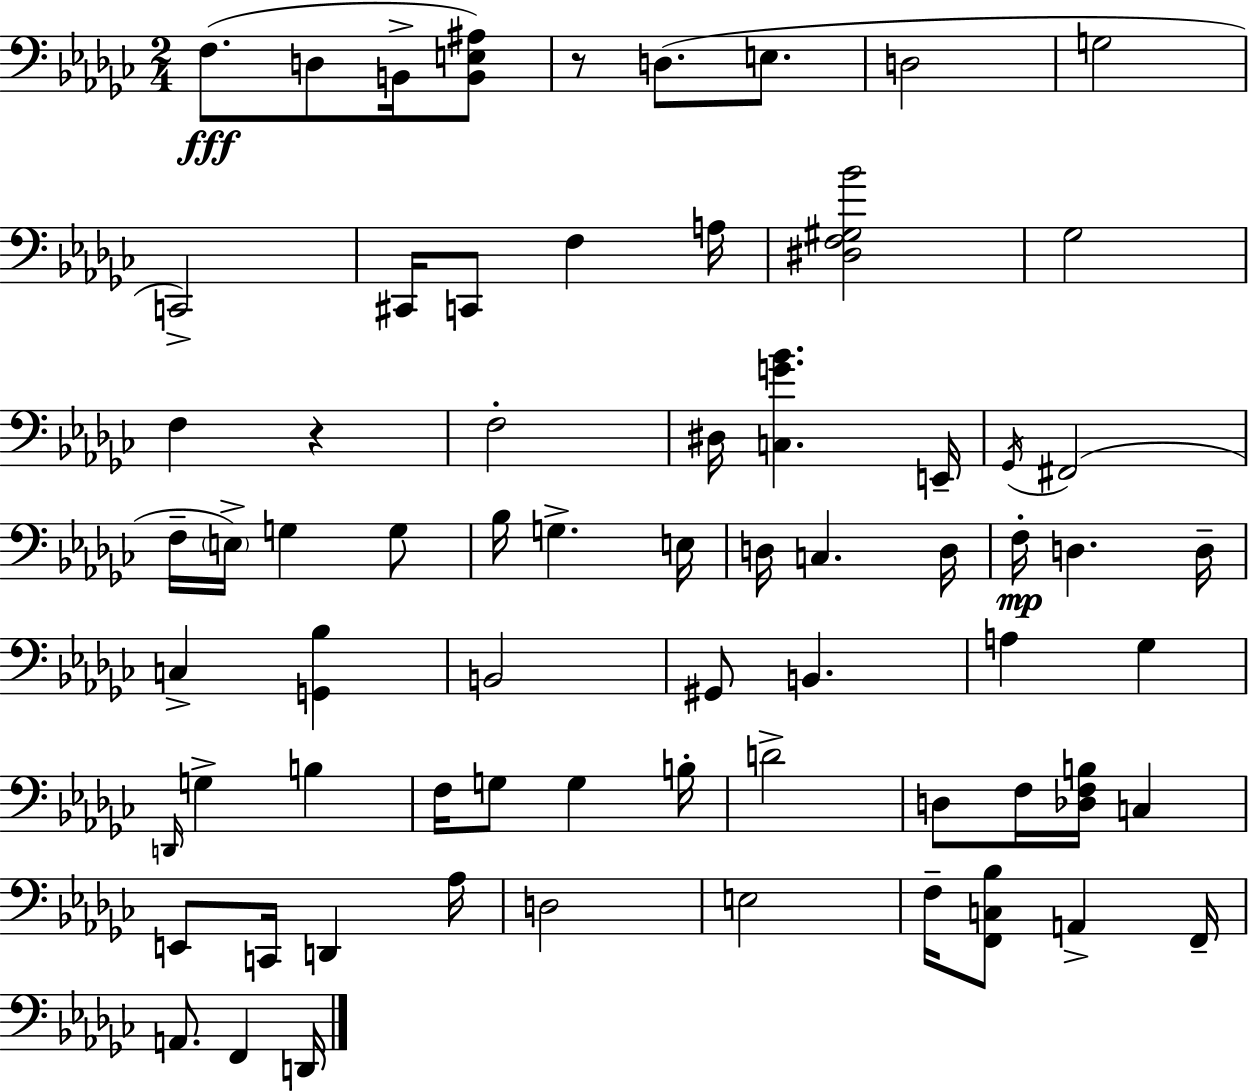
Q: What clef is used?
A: bass